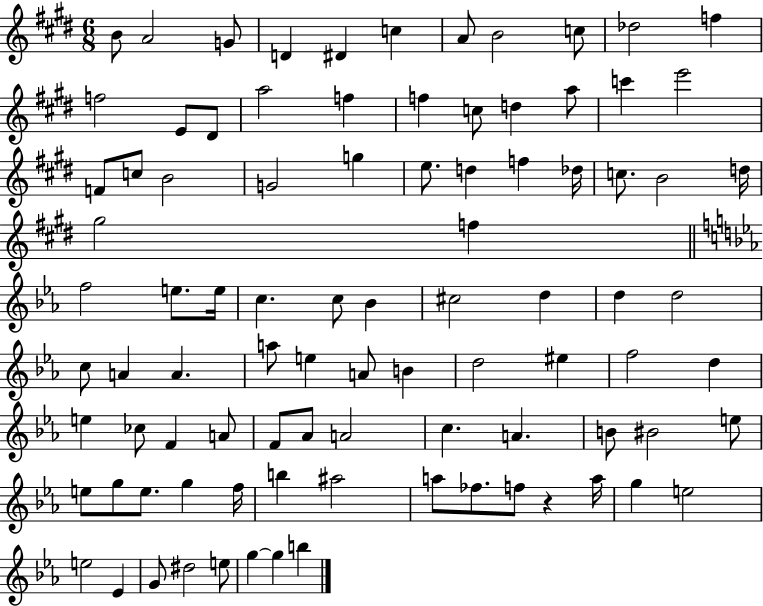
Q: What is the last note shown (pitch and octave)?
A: B5